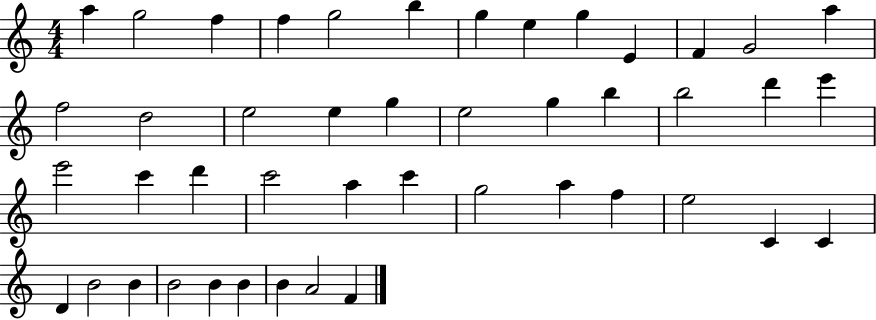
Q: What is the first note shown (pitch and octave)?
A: A5